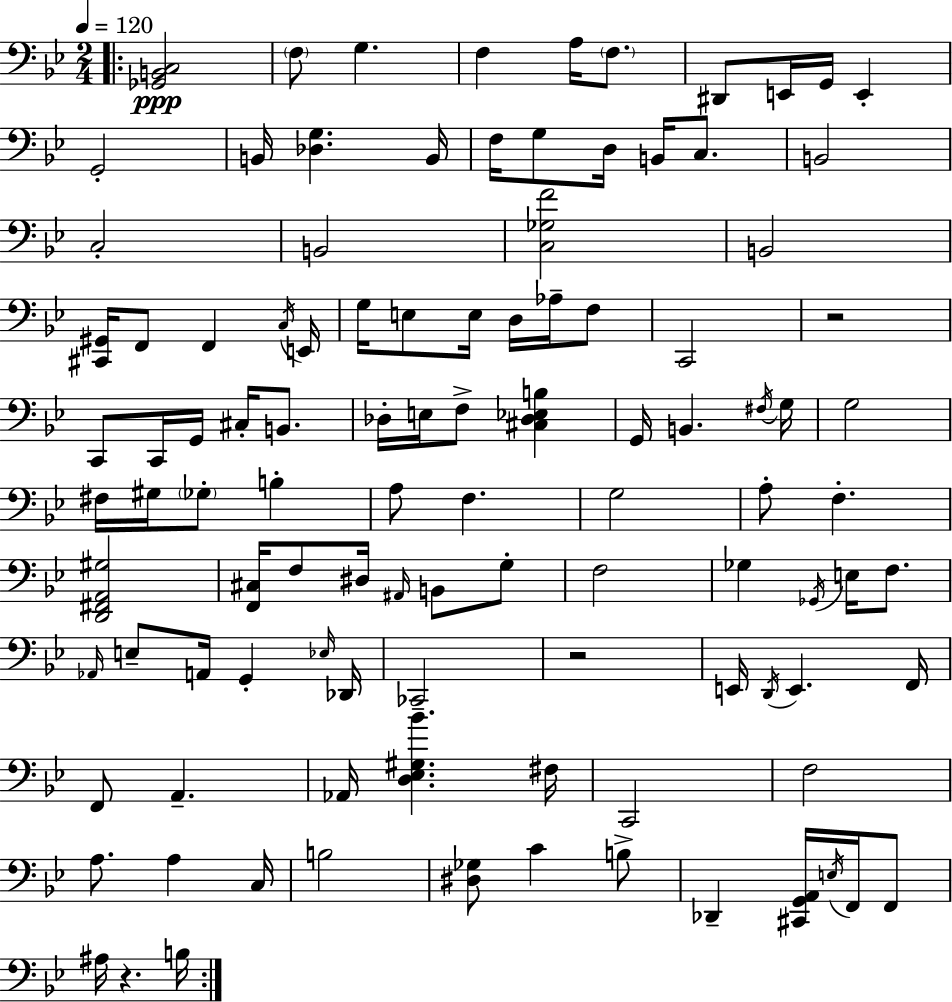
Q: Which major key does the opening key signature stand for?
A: Bb major